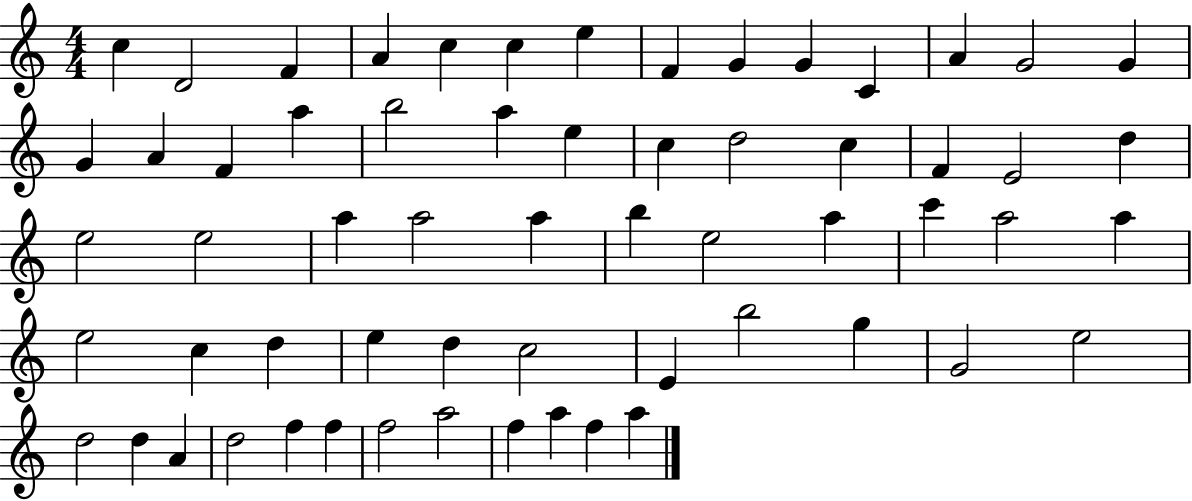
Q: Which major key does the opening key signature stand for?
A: C major